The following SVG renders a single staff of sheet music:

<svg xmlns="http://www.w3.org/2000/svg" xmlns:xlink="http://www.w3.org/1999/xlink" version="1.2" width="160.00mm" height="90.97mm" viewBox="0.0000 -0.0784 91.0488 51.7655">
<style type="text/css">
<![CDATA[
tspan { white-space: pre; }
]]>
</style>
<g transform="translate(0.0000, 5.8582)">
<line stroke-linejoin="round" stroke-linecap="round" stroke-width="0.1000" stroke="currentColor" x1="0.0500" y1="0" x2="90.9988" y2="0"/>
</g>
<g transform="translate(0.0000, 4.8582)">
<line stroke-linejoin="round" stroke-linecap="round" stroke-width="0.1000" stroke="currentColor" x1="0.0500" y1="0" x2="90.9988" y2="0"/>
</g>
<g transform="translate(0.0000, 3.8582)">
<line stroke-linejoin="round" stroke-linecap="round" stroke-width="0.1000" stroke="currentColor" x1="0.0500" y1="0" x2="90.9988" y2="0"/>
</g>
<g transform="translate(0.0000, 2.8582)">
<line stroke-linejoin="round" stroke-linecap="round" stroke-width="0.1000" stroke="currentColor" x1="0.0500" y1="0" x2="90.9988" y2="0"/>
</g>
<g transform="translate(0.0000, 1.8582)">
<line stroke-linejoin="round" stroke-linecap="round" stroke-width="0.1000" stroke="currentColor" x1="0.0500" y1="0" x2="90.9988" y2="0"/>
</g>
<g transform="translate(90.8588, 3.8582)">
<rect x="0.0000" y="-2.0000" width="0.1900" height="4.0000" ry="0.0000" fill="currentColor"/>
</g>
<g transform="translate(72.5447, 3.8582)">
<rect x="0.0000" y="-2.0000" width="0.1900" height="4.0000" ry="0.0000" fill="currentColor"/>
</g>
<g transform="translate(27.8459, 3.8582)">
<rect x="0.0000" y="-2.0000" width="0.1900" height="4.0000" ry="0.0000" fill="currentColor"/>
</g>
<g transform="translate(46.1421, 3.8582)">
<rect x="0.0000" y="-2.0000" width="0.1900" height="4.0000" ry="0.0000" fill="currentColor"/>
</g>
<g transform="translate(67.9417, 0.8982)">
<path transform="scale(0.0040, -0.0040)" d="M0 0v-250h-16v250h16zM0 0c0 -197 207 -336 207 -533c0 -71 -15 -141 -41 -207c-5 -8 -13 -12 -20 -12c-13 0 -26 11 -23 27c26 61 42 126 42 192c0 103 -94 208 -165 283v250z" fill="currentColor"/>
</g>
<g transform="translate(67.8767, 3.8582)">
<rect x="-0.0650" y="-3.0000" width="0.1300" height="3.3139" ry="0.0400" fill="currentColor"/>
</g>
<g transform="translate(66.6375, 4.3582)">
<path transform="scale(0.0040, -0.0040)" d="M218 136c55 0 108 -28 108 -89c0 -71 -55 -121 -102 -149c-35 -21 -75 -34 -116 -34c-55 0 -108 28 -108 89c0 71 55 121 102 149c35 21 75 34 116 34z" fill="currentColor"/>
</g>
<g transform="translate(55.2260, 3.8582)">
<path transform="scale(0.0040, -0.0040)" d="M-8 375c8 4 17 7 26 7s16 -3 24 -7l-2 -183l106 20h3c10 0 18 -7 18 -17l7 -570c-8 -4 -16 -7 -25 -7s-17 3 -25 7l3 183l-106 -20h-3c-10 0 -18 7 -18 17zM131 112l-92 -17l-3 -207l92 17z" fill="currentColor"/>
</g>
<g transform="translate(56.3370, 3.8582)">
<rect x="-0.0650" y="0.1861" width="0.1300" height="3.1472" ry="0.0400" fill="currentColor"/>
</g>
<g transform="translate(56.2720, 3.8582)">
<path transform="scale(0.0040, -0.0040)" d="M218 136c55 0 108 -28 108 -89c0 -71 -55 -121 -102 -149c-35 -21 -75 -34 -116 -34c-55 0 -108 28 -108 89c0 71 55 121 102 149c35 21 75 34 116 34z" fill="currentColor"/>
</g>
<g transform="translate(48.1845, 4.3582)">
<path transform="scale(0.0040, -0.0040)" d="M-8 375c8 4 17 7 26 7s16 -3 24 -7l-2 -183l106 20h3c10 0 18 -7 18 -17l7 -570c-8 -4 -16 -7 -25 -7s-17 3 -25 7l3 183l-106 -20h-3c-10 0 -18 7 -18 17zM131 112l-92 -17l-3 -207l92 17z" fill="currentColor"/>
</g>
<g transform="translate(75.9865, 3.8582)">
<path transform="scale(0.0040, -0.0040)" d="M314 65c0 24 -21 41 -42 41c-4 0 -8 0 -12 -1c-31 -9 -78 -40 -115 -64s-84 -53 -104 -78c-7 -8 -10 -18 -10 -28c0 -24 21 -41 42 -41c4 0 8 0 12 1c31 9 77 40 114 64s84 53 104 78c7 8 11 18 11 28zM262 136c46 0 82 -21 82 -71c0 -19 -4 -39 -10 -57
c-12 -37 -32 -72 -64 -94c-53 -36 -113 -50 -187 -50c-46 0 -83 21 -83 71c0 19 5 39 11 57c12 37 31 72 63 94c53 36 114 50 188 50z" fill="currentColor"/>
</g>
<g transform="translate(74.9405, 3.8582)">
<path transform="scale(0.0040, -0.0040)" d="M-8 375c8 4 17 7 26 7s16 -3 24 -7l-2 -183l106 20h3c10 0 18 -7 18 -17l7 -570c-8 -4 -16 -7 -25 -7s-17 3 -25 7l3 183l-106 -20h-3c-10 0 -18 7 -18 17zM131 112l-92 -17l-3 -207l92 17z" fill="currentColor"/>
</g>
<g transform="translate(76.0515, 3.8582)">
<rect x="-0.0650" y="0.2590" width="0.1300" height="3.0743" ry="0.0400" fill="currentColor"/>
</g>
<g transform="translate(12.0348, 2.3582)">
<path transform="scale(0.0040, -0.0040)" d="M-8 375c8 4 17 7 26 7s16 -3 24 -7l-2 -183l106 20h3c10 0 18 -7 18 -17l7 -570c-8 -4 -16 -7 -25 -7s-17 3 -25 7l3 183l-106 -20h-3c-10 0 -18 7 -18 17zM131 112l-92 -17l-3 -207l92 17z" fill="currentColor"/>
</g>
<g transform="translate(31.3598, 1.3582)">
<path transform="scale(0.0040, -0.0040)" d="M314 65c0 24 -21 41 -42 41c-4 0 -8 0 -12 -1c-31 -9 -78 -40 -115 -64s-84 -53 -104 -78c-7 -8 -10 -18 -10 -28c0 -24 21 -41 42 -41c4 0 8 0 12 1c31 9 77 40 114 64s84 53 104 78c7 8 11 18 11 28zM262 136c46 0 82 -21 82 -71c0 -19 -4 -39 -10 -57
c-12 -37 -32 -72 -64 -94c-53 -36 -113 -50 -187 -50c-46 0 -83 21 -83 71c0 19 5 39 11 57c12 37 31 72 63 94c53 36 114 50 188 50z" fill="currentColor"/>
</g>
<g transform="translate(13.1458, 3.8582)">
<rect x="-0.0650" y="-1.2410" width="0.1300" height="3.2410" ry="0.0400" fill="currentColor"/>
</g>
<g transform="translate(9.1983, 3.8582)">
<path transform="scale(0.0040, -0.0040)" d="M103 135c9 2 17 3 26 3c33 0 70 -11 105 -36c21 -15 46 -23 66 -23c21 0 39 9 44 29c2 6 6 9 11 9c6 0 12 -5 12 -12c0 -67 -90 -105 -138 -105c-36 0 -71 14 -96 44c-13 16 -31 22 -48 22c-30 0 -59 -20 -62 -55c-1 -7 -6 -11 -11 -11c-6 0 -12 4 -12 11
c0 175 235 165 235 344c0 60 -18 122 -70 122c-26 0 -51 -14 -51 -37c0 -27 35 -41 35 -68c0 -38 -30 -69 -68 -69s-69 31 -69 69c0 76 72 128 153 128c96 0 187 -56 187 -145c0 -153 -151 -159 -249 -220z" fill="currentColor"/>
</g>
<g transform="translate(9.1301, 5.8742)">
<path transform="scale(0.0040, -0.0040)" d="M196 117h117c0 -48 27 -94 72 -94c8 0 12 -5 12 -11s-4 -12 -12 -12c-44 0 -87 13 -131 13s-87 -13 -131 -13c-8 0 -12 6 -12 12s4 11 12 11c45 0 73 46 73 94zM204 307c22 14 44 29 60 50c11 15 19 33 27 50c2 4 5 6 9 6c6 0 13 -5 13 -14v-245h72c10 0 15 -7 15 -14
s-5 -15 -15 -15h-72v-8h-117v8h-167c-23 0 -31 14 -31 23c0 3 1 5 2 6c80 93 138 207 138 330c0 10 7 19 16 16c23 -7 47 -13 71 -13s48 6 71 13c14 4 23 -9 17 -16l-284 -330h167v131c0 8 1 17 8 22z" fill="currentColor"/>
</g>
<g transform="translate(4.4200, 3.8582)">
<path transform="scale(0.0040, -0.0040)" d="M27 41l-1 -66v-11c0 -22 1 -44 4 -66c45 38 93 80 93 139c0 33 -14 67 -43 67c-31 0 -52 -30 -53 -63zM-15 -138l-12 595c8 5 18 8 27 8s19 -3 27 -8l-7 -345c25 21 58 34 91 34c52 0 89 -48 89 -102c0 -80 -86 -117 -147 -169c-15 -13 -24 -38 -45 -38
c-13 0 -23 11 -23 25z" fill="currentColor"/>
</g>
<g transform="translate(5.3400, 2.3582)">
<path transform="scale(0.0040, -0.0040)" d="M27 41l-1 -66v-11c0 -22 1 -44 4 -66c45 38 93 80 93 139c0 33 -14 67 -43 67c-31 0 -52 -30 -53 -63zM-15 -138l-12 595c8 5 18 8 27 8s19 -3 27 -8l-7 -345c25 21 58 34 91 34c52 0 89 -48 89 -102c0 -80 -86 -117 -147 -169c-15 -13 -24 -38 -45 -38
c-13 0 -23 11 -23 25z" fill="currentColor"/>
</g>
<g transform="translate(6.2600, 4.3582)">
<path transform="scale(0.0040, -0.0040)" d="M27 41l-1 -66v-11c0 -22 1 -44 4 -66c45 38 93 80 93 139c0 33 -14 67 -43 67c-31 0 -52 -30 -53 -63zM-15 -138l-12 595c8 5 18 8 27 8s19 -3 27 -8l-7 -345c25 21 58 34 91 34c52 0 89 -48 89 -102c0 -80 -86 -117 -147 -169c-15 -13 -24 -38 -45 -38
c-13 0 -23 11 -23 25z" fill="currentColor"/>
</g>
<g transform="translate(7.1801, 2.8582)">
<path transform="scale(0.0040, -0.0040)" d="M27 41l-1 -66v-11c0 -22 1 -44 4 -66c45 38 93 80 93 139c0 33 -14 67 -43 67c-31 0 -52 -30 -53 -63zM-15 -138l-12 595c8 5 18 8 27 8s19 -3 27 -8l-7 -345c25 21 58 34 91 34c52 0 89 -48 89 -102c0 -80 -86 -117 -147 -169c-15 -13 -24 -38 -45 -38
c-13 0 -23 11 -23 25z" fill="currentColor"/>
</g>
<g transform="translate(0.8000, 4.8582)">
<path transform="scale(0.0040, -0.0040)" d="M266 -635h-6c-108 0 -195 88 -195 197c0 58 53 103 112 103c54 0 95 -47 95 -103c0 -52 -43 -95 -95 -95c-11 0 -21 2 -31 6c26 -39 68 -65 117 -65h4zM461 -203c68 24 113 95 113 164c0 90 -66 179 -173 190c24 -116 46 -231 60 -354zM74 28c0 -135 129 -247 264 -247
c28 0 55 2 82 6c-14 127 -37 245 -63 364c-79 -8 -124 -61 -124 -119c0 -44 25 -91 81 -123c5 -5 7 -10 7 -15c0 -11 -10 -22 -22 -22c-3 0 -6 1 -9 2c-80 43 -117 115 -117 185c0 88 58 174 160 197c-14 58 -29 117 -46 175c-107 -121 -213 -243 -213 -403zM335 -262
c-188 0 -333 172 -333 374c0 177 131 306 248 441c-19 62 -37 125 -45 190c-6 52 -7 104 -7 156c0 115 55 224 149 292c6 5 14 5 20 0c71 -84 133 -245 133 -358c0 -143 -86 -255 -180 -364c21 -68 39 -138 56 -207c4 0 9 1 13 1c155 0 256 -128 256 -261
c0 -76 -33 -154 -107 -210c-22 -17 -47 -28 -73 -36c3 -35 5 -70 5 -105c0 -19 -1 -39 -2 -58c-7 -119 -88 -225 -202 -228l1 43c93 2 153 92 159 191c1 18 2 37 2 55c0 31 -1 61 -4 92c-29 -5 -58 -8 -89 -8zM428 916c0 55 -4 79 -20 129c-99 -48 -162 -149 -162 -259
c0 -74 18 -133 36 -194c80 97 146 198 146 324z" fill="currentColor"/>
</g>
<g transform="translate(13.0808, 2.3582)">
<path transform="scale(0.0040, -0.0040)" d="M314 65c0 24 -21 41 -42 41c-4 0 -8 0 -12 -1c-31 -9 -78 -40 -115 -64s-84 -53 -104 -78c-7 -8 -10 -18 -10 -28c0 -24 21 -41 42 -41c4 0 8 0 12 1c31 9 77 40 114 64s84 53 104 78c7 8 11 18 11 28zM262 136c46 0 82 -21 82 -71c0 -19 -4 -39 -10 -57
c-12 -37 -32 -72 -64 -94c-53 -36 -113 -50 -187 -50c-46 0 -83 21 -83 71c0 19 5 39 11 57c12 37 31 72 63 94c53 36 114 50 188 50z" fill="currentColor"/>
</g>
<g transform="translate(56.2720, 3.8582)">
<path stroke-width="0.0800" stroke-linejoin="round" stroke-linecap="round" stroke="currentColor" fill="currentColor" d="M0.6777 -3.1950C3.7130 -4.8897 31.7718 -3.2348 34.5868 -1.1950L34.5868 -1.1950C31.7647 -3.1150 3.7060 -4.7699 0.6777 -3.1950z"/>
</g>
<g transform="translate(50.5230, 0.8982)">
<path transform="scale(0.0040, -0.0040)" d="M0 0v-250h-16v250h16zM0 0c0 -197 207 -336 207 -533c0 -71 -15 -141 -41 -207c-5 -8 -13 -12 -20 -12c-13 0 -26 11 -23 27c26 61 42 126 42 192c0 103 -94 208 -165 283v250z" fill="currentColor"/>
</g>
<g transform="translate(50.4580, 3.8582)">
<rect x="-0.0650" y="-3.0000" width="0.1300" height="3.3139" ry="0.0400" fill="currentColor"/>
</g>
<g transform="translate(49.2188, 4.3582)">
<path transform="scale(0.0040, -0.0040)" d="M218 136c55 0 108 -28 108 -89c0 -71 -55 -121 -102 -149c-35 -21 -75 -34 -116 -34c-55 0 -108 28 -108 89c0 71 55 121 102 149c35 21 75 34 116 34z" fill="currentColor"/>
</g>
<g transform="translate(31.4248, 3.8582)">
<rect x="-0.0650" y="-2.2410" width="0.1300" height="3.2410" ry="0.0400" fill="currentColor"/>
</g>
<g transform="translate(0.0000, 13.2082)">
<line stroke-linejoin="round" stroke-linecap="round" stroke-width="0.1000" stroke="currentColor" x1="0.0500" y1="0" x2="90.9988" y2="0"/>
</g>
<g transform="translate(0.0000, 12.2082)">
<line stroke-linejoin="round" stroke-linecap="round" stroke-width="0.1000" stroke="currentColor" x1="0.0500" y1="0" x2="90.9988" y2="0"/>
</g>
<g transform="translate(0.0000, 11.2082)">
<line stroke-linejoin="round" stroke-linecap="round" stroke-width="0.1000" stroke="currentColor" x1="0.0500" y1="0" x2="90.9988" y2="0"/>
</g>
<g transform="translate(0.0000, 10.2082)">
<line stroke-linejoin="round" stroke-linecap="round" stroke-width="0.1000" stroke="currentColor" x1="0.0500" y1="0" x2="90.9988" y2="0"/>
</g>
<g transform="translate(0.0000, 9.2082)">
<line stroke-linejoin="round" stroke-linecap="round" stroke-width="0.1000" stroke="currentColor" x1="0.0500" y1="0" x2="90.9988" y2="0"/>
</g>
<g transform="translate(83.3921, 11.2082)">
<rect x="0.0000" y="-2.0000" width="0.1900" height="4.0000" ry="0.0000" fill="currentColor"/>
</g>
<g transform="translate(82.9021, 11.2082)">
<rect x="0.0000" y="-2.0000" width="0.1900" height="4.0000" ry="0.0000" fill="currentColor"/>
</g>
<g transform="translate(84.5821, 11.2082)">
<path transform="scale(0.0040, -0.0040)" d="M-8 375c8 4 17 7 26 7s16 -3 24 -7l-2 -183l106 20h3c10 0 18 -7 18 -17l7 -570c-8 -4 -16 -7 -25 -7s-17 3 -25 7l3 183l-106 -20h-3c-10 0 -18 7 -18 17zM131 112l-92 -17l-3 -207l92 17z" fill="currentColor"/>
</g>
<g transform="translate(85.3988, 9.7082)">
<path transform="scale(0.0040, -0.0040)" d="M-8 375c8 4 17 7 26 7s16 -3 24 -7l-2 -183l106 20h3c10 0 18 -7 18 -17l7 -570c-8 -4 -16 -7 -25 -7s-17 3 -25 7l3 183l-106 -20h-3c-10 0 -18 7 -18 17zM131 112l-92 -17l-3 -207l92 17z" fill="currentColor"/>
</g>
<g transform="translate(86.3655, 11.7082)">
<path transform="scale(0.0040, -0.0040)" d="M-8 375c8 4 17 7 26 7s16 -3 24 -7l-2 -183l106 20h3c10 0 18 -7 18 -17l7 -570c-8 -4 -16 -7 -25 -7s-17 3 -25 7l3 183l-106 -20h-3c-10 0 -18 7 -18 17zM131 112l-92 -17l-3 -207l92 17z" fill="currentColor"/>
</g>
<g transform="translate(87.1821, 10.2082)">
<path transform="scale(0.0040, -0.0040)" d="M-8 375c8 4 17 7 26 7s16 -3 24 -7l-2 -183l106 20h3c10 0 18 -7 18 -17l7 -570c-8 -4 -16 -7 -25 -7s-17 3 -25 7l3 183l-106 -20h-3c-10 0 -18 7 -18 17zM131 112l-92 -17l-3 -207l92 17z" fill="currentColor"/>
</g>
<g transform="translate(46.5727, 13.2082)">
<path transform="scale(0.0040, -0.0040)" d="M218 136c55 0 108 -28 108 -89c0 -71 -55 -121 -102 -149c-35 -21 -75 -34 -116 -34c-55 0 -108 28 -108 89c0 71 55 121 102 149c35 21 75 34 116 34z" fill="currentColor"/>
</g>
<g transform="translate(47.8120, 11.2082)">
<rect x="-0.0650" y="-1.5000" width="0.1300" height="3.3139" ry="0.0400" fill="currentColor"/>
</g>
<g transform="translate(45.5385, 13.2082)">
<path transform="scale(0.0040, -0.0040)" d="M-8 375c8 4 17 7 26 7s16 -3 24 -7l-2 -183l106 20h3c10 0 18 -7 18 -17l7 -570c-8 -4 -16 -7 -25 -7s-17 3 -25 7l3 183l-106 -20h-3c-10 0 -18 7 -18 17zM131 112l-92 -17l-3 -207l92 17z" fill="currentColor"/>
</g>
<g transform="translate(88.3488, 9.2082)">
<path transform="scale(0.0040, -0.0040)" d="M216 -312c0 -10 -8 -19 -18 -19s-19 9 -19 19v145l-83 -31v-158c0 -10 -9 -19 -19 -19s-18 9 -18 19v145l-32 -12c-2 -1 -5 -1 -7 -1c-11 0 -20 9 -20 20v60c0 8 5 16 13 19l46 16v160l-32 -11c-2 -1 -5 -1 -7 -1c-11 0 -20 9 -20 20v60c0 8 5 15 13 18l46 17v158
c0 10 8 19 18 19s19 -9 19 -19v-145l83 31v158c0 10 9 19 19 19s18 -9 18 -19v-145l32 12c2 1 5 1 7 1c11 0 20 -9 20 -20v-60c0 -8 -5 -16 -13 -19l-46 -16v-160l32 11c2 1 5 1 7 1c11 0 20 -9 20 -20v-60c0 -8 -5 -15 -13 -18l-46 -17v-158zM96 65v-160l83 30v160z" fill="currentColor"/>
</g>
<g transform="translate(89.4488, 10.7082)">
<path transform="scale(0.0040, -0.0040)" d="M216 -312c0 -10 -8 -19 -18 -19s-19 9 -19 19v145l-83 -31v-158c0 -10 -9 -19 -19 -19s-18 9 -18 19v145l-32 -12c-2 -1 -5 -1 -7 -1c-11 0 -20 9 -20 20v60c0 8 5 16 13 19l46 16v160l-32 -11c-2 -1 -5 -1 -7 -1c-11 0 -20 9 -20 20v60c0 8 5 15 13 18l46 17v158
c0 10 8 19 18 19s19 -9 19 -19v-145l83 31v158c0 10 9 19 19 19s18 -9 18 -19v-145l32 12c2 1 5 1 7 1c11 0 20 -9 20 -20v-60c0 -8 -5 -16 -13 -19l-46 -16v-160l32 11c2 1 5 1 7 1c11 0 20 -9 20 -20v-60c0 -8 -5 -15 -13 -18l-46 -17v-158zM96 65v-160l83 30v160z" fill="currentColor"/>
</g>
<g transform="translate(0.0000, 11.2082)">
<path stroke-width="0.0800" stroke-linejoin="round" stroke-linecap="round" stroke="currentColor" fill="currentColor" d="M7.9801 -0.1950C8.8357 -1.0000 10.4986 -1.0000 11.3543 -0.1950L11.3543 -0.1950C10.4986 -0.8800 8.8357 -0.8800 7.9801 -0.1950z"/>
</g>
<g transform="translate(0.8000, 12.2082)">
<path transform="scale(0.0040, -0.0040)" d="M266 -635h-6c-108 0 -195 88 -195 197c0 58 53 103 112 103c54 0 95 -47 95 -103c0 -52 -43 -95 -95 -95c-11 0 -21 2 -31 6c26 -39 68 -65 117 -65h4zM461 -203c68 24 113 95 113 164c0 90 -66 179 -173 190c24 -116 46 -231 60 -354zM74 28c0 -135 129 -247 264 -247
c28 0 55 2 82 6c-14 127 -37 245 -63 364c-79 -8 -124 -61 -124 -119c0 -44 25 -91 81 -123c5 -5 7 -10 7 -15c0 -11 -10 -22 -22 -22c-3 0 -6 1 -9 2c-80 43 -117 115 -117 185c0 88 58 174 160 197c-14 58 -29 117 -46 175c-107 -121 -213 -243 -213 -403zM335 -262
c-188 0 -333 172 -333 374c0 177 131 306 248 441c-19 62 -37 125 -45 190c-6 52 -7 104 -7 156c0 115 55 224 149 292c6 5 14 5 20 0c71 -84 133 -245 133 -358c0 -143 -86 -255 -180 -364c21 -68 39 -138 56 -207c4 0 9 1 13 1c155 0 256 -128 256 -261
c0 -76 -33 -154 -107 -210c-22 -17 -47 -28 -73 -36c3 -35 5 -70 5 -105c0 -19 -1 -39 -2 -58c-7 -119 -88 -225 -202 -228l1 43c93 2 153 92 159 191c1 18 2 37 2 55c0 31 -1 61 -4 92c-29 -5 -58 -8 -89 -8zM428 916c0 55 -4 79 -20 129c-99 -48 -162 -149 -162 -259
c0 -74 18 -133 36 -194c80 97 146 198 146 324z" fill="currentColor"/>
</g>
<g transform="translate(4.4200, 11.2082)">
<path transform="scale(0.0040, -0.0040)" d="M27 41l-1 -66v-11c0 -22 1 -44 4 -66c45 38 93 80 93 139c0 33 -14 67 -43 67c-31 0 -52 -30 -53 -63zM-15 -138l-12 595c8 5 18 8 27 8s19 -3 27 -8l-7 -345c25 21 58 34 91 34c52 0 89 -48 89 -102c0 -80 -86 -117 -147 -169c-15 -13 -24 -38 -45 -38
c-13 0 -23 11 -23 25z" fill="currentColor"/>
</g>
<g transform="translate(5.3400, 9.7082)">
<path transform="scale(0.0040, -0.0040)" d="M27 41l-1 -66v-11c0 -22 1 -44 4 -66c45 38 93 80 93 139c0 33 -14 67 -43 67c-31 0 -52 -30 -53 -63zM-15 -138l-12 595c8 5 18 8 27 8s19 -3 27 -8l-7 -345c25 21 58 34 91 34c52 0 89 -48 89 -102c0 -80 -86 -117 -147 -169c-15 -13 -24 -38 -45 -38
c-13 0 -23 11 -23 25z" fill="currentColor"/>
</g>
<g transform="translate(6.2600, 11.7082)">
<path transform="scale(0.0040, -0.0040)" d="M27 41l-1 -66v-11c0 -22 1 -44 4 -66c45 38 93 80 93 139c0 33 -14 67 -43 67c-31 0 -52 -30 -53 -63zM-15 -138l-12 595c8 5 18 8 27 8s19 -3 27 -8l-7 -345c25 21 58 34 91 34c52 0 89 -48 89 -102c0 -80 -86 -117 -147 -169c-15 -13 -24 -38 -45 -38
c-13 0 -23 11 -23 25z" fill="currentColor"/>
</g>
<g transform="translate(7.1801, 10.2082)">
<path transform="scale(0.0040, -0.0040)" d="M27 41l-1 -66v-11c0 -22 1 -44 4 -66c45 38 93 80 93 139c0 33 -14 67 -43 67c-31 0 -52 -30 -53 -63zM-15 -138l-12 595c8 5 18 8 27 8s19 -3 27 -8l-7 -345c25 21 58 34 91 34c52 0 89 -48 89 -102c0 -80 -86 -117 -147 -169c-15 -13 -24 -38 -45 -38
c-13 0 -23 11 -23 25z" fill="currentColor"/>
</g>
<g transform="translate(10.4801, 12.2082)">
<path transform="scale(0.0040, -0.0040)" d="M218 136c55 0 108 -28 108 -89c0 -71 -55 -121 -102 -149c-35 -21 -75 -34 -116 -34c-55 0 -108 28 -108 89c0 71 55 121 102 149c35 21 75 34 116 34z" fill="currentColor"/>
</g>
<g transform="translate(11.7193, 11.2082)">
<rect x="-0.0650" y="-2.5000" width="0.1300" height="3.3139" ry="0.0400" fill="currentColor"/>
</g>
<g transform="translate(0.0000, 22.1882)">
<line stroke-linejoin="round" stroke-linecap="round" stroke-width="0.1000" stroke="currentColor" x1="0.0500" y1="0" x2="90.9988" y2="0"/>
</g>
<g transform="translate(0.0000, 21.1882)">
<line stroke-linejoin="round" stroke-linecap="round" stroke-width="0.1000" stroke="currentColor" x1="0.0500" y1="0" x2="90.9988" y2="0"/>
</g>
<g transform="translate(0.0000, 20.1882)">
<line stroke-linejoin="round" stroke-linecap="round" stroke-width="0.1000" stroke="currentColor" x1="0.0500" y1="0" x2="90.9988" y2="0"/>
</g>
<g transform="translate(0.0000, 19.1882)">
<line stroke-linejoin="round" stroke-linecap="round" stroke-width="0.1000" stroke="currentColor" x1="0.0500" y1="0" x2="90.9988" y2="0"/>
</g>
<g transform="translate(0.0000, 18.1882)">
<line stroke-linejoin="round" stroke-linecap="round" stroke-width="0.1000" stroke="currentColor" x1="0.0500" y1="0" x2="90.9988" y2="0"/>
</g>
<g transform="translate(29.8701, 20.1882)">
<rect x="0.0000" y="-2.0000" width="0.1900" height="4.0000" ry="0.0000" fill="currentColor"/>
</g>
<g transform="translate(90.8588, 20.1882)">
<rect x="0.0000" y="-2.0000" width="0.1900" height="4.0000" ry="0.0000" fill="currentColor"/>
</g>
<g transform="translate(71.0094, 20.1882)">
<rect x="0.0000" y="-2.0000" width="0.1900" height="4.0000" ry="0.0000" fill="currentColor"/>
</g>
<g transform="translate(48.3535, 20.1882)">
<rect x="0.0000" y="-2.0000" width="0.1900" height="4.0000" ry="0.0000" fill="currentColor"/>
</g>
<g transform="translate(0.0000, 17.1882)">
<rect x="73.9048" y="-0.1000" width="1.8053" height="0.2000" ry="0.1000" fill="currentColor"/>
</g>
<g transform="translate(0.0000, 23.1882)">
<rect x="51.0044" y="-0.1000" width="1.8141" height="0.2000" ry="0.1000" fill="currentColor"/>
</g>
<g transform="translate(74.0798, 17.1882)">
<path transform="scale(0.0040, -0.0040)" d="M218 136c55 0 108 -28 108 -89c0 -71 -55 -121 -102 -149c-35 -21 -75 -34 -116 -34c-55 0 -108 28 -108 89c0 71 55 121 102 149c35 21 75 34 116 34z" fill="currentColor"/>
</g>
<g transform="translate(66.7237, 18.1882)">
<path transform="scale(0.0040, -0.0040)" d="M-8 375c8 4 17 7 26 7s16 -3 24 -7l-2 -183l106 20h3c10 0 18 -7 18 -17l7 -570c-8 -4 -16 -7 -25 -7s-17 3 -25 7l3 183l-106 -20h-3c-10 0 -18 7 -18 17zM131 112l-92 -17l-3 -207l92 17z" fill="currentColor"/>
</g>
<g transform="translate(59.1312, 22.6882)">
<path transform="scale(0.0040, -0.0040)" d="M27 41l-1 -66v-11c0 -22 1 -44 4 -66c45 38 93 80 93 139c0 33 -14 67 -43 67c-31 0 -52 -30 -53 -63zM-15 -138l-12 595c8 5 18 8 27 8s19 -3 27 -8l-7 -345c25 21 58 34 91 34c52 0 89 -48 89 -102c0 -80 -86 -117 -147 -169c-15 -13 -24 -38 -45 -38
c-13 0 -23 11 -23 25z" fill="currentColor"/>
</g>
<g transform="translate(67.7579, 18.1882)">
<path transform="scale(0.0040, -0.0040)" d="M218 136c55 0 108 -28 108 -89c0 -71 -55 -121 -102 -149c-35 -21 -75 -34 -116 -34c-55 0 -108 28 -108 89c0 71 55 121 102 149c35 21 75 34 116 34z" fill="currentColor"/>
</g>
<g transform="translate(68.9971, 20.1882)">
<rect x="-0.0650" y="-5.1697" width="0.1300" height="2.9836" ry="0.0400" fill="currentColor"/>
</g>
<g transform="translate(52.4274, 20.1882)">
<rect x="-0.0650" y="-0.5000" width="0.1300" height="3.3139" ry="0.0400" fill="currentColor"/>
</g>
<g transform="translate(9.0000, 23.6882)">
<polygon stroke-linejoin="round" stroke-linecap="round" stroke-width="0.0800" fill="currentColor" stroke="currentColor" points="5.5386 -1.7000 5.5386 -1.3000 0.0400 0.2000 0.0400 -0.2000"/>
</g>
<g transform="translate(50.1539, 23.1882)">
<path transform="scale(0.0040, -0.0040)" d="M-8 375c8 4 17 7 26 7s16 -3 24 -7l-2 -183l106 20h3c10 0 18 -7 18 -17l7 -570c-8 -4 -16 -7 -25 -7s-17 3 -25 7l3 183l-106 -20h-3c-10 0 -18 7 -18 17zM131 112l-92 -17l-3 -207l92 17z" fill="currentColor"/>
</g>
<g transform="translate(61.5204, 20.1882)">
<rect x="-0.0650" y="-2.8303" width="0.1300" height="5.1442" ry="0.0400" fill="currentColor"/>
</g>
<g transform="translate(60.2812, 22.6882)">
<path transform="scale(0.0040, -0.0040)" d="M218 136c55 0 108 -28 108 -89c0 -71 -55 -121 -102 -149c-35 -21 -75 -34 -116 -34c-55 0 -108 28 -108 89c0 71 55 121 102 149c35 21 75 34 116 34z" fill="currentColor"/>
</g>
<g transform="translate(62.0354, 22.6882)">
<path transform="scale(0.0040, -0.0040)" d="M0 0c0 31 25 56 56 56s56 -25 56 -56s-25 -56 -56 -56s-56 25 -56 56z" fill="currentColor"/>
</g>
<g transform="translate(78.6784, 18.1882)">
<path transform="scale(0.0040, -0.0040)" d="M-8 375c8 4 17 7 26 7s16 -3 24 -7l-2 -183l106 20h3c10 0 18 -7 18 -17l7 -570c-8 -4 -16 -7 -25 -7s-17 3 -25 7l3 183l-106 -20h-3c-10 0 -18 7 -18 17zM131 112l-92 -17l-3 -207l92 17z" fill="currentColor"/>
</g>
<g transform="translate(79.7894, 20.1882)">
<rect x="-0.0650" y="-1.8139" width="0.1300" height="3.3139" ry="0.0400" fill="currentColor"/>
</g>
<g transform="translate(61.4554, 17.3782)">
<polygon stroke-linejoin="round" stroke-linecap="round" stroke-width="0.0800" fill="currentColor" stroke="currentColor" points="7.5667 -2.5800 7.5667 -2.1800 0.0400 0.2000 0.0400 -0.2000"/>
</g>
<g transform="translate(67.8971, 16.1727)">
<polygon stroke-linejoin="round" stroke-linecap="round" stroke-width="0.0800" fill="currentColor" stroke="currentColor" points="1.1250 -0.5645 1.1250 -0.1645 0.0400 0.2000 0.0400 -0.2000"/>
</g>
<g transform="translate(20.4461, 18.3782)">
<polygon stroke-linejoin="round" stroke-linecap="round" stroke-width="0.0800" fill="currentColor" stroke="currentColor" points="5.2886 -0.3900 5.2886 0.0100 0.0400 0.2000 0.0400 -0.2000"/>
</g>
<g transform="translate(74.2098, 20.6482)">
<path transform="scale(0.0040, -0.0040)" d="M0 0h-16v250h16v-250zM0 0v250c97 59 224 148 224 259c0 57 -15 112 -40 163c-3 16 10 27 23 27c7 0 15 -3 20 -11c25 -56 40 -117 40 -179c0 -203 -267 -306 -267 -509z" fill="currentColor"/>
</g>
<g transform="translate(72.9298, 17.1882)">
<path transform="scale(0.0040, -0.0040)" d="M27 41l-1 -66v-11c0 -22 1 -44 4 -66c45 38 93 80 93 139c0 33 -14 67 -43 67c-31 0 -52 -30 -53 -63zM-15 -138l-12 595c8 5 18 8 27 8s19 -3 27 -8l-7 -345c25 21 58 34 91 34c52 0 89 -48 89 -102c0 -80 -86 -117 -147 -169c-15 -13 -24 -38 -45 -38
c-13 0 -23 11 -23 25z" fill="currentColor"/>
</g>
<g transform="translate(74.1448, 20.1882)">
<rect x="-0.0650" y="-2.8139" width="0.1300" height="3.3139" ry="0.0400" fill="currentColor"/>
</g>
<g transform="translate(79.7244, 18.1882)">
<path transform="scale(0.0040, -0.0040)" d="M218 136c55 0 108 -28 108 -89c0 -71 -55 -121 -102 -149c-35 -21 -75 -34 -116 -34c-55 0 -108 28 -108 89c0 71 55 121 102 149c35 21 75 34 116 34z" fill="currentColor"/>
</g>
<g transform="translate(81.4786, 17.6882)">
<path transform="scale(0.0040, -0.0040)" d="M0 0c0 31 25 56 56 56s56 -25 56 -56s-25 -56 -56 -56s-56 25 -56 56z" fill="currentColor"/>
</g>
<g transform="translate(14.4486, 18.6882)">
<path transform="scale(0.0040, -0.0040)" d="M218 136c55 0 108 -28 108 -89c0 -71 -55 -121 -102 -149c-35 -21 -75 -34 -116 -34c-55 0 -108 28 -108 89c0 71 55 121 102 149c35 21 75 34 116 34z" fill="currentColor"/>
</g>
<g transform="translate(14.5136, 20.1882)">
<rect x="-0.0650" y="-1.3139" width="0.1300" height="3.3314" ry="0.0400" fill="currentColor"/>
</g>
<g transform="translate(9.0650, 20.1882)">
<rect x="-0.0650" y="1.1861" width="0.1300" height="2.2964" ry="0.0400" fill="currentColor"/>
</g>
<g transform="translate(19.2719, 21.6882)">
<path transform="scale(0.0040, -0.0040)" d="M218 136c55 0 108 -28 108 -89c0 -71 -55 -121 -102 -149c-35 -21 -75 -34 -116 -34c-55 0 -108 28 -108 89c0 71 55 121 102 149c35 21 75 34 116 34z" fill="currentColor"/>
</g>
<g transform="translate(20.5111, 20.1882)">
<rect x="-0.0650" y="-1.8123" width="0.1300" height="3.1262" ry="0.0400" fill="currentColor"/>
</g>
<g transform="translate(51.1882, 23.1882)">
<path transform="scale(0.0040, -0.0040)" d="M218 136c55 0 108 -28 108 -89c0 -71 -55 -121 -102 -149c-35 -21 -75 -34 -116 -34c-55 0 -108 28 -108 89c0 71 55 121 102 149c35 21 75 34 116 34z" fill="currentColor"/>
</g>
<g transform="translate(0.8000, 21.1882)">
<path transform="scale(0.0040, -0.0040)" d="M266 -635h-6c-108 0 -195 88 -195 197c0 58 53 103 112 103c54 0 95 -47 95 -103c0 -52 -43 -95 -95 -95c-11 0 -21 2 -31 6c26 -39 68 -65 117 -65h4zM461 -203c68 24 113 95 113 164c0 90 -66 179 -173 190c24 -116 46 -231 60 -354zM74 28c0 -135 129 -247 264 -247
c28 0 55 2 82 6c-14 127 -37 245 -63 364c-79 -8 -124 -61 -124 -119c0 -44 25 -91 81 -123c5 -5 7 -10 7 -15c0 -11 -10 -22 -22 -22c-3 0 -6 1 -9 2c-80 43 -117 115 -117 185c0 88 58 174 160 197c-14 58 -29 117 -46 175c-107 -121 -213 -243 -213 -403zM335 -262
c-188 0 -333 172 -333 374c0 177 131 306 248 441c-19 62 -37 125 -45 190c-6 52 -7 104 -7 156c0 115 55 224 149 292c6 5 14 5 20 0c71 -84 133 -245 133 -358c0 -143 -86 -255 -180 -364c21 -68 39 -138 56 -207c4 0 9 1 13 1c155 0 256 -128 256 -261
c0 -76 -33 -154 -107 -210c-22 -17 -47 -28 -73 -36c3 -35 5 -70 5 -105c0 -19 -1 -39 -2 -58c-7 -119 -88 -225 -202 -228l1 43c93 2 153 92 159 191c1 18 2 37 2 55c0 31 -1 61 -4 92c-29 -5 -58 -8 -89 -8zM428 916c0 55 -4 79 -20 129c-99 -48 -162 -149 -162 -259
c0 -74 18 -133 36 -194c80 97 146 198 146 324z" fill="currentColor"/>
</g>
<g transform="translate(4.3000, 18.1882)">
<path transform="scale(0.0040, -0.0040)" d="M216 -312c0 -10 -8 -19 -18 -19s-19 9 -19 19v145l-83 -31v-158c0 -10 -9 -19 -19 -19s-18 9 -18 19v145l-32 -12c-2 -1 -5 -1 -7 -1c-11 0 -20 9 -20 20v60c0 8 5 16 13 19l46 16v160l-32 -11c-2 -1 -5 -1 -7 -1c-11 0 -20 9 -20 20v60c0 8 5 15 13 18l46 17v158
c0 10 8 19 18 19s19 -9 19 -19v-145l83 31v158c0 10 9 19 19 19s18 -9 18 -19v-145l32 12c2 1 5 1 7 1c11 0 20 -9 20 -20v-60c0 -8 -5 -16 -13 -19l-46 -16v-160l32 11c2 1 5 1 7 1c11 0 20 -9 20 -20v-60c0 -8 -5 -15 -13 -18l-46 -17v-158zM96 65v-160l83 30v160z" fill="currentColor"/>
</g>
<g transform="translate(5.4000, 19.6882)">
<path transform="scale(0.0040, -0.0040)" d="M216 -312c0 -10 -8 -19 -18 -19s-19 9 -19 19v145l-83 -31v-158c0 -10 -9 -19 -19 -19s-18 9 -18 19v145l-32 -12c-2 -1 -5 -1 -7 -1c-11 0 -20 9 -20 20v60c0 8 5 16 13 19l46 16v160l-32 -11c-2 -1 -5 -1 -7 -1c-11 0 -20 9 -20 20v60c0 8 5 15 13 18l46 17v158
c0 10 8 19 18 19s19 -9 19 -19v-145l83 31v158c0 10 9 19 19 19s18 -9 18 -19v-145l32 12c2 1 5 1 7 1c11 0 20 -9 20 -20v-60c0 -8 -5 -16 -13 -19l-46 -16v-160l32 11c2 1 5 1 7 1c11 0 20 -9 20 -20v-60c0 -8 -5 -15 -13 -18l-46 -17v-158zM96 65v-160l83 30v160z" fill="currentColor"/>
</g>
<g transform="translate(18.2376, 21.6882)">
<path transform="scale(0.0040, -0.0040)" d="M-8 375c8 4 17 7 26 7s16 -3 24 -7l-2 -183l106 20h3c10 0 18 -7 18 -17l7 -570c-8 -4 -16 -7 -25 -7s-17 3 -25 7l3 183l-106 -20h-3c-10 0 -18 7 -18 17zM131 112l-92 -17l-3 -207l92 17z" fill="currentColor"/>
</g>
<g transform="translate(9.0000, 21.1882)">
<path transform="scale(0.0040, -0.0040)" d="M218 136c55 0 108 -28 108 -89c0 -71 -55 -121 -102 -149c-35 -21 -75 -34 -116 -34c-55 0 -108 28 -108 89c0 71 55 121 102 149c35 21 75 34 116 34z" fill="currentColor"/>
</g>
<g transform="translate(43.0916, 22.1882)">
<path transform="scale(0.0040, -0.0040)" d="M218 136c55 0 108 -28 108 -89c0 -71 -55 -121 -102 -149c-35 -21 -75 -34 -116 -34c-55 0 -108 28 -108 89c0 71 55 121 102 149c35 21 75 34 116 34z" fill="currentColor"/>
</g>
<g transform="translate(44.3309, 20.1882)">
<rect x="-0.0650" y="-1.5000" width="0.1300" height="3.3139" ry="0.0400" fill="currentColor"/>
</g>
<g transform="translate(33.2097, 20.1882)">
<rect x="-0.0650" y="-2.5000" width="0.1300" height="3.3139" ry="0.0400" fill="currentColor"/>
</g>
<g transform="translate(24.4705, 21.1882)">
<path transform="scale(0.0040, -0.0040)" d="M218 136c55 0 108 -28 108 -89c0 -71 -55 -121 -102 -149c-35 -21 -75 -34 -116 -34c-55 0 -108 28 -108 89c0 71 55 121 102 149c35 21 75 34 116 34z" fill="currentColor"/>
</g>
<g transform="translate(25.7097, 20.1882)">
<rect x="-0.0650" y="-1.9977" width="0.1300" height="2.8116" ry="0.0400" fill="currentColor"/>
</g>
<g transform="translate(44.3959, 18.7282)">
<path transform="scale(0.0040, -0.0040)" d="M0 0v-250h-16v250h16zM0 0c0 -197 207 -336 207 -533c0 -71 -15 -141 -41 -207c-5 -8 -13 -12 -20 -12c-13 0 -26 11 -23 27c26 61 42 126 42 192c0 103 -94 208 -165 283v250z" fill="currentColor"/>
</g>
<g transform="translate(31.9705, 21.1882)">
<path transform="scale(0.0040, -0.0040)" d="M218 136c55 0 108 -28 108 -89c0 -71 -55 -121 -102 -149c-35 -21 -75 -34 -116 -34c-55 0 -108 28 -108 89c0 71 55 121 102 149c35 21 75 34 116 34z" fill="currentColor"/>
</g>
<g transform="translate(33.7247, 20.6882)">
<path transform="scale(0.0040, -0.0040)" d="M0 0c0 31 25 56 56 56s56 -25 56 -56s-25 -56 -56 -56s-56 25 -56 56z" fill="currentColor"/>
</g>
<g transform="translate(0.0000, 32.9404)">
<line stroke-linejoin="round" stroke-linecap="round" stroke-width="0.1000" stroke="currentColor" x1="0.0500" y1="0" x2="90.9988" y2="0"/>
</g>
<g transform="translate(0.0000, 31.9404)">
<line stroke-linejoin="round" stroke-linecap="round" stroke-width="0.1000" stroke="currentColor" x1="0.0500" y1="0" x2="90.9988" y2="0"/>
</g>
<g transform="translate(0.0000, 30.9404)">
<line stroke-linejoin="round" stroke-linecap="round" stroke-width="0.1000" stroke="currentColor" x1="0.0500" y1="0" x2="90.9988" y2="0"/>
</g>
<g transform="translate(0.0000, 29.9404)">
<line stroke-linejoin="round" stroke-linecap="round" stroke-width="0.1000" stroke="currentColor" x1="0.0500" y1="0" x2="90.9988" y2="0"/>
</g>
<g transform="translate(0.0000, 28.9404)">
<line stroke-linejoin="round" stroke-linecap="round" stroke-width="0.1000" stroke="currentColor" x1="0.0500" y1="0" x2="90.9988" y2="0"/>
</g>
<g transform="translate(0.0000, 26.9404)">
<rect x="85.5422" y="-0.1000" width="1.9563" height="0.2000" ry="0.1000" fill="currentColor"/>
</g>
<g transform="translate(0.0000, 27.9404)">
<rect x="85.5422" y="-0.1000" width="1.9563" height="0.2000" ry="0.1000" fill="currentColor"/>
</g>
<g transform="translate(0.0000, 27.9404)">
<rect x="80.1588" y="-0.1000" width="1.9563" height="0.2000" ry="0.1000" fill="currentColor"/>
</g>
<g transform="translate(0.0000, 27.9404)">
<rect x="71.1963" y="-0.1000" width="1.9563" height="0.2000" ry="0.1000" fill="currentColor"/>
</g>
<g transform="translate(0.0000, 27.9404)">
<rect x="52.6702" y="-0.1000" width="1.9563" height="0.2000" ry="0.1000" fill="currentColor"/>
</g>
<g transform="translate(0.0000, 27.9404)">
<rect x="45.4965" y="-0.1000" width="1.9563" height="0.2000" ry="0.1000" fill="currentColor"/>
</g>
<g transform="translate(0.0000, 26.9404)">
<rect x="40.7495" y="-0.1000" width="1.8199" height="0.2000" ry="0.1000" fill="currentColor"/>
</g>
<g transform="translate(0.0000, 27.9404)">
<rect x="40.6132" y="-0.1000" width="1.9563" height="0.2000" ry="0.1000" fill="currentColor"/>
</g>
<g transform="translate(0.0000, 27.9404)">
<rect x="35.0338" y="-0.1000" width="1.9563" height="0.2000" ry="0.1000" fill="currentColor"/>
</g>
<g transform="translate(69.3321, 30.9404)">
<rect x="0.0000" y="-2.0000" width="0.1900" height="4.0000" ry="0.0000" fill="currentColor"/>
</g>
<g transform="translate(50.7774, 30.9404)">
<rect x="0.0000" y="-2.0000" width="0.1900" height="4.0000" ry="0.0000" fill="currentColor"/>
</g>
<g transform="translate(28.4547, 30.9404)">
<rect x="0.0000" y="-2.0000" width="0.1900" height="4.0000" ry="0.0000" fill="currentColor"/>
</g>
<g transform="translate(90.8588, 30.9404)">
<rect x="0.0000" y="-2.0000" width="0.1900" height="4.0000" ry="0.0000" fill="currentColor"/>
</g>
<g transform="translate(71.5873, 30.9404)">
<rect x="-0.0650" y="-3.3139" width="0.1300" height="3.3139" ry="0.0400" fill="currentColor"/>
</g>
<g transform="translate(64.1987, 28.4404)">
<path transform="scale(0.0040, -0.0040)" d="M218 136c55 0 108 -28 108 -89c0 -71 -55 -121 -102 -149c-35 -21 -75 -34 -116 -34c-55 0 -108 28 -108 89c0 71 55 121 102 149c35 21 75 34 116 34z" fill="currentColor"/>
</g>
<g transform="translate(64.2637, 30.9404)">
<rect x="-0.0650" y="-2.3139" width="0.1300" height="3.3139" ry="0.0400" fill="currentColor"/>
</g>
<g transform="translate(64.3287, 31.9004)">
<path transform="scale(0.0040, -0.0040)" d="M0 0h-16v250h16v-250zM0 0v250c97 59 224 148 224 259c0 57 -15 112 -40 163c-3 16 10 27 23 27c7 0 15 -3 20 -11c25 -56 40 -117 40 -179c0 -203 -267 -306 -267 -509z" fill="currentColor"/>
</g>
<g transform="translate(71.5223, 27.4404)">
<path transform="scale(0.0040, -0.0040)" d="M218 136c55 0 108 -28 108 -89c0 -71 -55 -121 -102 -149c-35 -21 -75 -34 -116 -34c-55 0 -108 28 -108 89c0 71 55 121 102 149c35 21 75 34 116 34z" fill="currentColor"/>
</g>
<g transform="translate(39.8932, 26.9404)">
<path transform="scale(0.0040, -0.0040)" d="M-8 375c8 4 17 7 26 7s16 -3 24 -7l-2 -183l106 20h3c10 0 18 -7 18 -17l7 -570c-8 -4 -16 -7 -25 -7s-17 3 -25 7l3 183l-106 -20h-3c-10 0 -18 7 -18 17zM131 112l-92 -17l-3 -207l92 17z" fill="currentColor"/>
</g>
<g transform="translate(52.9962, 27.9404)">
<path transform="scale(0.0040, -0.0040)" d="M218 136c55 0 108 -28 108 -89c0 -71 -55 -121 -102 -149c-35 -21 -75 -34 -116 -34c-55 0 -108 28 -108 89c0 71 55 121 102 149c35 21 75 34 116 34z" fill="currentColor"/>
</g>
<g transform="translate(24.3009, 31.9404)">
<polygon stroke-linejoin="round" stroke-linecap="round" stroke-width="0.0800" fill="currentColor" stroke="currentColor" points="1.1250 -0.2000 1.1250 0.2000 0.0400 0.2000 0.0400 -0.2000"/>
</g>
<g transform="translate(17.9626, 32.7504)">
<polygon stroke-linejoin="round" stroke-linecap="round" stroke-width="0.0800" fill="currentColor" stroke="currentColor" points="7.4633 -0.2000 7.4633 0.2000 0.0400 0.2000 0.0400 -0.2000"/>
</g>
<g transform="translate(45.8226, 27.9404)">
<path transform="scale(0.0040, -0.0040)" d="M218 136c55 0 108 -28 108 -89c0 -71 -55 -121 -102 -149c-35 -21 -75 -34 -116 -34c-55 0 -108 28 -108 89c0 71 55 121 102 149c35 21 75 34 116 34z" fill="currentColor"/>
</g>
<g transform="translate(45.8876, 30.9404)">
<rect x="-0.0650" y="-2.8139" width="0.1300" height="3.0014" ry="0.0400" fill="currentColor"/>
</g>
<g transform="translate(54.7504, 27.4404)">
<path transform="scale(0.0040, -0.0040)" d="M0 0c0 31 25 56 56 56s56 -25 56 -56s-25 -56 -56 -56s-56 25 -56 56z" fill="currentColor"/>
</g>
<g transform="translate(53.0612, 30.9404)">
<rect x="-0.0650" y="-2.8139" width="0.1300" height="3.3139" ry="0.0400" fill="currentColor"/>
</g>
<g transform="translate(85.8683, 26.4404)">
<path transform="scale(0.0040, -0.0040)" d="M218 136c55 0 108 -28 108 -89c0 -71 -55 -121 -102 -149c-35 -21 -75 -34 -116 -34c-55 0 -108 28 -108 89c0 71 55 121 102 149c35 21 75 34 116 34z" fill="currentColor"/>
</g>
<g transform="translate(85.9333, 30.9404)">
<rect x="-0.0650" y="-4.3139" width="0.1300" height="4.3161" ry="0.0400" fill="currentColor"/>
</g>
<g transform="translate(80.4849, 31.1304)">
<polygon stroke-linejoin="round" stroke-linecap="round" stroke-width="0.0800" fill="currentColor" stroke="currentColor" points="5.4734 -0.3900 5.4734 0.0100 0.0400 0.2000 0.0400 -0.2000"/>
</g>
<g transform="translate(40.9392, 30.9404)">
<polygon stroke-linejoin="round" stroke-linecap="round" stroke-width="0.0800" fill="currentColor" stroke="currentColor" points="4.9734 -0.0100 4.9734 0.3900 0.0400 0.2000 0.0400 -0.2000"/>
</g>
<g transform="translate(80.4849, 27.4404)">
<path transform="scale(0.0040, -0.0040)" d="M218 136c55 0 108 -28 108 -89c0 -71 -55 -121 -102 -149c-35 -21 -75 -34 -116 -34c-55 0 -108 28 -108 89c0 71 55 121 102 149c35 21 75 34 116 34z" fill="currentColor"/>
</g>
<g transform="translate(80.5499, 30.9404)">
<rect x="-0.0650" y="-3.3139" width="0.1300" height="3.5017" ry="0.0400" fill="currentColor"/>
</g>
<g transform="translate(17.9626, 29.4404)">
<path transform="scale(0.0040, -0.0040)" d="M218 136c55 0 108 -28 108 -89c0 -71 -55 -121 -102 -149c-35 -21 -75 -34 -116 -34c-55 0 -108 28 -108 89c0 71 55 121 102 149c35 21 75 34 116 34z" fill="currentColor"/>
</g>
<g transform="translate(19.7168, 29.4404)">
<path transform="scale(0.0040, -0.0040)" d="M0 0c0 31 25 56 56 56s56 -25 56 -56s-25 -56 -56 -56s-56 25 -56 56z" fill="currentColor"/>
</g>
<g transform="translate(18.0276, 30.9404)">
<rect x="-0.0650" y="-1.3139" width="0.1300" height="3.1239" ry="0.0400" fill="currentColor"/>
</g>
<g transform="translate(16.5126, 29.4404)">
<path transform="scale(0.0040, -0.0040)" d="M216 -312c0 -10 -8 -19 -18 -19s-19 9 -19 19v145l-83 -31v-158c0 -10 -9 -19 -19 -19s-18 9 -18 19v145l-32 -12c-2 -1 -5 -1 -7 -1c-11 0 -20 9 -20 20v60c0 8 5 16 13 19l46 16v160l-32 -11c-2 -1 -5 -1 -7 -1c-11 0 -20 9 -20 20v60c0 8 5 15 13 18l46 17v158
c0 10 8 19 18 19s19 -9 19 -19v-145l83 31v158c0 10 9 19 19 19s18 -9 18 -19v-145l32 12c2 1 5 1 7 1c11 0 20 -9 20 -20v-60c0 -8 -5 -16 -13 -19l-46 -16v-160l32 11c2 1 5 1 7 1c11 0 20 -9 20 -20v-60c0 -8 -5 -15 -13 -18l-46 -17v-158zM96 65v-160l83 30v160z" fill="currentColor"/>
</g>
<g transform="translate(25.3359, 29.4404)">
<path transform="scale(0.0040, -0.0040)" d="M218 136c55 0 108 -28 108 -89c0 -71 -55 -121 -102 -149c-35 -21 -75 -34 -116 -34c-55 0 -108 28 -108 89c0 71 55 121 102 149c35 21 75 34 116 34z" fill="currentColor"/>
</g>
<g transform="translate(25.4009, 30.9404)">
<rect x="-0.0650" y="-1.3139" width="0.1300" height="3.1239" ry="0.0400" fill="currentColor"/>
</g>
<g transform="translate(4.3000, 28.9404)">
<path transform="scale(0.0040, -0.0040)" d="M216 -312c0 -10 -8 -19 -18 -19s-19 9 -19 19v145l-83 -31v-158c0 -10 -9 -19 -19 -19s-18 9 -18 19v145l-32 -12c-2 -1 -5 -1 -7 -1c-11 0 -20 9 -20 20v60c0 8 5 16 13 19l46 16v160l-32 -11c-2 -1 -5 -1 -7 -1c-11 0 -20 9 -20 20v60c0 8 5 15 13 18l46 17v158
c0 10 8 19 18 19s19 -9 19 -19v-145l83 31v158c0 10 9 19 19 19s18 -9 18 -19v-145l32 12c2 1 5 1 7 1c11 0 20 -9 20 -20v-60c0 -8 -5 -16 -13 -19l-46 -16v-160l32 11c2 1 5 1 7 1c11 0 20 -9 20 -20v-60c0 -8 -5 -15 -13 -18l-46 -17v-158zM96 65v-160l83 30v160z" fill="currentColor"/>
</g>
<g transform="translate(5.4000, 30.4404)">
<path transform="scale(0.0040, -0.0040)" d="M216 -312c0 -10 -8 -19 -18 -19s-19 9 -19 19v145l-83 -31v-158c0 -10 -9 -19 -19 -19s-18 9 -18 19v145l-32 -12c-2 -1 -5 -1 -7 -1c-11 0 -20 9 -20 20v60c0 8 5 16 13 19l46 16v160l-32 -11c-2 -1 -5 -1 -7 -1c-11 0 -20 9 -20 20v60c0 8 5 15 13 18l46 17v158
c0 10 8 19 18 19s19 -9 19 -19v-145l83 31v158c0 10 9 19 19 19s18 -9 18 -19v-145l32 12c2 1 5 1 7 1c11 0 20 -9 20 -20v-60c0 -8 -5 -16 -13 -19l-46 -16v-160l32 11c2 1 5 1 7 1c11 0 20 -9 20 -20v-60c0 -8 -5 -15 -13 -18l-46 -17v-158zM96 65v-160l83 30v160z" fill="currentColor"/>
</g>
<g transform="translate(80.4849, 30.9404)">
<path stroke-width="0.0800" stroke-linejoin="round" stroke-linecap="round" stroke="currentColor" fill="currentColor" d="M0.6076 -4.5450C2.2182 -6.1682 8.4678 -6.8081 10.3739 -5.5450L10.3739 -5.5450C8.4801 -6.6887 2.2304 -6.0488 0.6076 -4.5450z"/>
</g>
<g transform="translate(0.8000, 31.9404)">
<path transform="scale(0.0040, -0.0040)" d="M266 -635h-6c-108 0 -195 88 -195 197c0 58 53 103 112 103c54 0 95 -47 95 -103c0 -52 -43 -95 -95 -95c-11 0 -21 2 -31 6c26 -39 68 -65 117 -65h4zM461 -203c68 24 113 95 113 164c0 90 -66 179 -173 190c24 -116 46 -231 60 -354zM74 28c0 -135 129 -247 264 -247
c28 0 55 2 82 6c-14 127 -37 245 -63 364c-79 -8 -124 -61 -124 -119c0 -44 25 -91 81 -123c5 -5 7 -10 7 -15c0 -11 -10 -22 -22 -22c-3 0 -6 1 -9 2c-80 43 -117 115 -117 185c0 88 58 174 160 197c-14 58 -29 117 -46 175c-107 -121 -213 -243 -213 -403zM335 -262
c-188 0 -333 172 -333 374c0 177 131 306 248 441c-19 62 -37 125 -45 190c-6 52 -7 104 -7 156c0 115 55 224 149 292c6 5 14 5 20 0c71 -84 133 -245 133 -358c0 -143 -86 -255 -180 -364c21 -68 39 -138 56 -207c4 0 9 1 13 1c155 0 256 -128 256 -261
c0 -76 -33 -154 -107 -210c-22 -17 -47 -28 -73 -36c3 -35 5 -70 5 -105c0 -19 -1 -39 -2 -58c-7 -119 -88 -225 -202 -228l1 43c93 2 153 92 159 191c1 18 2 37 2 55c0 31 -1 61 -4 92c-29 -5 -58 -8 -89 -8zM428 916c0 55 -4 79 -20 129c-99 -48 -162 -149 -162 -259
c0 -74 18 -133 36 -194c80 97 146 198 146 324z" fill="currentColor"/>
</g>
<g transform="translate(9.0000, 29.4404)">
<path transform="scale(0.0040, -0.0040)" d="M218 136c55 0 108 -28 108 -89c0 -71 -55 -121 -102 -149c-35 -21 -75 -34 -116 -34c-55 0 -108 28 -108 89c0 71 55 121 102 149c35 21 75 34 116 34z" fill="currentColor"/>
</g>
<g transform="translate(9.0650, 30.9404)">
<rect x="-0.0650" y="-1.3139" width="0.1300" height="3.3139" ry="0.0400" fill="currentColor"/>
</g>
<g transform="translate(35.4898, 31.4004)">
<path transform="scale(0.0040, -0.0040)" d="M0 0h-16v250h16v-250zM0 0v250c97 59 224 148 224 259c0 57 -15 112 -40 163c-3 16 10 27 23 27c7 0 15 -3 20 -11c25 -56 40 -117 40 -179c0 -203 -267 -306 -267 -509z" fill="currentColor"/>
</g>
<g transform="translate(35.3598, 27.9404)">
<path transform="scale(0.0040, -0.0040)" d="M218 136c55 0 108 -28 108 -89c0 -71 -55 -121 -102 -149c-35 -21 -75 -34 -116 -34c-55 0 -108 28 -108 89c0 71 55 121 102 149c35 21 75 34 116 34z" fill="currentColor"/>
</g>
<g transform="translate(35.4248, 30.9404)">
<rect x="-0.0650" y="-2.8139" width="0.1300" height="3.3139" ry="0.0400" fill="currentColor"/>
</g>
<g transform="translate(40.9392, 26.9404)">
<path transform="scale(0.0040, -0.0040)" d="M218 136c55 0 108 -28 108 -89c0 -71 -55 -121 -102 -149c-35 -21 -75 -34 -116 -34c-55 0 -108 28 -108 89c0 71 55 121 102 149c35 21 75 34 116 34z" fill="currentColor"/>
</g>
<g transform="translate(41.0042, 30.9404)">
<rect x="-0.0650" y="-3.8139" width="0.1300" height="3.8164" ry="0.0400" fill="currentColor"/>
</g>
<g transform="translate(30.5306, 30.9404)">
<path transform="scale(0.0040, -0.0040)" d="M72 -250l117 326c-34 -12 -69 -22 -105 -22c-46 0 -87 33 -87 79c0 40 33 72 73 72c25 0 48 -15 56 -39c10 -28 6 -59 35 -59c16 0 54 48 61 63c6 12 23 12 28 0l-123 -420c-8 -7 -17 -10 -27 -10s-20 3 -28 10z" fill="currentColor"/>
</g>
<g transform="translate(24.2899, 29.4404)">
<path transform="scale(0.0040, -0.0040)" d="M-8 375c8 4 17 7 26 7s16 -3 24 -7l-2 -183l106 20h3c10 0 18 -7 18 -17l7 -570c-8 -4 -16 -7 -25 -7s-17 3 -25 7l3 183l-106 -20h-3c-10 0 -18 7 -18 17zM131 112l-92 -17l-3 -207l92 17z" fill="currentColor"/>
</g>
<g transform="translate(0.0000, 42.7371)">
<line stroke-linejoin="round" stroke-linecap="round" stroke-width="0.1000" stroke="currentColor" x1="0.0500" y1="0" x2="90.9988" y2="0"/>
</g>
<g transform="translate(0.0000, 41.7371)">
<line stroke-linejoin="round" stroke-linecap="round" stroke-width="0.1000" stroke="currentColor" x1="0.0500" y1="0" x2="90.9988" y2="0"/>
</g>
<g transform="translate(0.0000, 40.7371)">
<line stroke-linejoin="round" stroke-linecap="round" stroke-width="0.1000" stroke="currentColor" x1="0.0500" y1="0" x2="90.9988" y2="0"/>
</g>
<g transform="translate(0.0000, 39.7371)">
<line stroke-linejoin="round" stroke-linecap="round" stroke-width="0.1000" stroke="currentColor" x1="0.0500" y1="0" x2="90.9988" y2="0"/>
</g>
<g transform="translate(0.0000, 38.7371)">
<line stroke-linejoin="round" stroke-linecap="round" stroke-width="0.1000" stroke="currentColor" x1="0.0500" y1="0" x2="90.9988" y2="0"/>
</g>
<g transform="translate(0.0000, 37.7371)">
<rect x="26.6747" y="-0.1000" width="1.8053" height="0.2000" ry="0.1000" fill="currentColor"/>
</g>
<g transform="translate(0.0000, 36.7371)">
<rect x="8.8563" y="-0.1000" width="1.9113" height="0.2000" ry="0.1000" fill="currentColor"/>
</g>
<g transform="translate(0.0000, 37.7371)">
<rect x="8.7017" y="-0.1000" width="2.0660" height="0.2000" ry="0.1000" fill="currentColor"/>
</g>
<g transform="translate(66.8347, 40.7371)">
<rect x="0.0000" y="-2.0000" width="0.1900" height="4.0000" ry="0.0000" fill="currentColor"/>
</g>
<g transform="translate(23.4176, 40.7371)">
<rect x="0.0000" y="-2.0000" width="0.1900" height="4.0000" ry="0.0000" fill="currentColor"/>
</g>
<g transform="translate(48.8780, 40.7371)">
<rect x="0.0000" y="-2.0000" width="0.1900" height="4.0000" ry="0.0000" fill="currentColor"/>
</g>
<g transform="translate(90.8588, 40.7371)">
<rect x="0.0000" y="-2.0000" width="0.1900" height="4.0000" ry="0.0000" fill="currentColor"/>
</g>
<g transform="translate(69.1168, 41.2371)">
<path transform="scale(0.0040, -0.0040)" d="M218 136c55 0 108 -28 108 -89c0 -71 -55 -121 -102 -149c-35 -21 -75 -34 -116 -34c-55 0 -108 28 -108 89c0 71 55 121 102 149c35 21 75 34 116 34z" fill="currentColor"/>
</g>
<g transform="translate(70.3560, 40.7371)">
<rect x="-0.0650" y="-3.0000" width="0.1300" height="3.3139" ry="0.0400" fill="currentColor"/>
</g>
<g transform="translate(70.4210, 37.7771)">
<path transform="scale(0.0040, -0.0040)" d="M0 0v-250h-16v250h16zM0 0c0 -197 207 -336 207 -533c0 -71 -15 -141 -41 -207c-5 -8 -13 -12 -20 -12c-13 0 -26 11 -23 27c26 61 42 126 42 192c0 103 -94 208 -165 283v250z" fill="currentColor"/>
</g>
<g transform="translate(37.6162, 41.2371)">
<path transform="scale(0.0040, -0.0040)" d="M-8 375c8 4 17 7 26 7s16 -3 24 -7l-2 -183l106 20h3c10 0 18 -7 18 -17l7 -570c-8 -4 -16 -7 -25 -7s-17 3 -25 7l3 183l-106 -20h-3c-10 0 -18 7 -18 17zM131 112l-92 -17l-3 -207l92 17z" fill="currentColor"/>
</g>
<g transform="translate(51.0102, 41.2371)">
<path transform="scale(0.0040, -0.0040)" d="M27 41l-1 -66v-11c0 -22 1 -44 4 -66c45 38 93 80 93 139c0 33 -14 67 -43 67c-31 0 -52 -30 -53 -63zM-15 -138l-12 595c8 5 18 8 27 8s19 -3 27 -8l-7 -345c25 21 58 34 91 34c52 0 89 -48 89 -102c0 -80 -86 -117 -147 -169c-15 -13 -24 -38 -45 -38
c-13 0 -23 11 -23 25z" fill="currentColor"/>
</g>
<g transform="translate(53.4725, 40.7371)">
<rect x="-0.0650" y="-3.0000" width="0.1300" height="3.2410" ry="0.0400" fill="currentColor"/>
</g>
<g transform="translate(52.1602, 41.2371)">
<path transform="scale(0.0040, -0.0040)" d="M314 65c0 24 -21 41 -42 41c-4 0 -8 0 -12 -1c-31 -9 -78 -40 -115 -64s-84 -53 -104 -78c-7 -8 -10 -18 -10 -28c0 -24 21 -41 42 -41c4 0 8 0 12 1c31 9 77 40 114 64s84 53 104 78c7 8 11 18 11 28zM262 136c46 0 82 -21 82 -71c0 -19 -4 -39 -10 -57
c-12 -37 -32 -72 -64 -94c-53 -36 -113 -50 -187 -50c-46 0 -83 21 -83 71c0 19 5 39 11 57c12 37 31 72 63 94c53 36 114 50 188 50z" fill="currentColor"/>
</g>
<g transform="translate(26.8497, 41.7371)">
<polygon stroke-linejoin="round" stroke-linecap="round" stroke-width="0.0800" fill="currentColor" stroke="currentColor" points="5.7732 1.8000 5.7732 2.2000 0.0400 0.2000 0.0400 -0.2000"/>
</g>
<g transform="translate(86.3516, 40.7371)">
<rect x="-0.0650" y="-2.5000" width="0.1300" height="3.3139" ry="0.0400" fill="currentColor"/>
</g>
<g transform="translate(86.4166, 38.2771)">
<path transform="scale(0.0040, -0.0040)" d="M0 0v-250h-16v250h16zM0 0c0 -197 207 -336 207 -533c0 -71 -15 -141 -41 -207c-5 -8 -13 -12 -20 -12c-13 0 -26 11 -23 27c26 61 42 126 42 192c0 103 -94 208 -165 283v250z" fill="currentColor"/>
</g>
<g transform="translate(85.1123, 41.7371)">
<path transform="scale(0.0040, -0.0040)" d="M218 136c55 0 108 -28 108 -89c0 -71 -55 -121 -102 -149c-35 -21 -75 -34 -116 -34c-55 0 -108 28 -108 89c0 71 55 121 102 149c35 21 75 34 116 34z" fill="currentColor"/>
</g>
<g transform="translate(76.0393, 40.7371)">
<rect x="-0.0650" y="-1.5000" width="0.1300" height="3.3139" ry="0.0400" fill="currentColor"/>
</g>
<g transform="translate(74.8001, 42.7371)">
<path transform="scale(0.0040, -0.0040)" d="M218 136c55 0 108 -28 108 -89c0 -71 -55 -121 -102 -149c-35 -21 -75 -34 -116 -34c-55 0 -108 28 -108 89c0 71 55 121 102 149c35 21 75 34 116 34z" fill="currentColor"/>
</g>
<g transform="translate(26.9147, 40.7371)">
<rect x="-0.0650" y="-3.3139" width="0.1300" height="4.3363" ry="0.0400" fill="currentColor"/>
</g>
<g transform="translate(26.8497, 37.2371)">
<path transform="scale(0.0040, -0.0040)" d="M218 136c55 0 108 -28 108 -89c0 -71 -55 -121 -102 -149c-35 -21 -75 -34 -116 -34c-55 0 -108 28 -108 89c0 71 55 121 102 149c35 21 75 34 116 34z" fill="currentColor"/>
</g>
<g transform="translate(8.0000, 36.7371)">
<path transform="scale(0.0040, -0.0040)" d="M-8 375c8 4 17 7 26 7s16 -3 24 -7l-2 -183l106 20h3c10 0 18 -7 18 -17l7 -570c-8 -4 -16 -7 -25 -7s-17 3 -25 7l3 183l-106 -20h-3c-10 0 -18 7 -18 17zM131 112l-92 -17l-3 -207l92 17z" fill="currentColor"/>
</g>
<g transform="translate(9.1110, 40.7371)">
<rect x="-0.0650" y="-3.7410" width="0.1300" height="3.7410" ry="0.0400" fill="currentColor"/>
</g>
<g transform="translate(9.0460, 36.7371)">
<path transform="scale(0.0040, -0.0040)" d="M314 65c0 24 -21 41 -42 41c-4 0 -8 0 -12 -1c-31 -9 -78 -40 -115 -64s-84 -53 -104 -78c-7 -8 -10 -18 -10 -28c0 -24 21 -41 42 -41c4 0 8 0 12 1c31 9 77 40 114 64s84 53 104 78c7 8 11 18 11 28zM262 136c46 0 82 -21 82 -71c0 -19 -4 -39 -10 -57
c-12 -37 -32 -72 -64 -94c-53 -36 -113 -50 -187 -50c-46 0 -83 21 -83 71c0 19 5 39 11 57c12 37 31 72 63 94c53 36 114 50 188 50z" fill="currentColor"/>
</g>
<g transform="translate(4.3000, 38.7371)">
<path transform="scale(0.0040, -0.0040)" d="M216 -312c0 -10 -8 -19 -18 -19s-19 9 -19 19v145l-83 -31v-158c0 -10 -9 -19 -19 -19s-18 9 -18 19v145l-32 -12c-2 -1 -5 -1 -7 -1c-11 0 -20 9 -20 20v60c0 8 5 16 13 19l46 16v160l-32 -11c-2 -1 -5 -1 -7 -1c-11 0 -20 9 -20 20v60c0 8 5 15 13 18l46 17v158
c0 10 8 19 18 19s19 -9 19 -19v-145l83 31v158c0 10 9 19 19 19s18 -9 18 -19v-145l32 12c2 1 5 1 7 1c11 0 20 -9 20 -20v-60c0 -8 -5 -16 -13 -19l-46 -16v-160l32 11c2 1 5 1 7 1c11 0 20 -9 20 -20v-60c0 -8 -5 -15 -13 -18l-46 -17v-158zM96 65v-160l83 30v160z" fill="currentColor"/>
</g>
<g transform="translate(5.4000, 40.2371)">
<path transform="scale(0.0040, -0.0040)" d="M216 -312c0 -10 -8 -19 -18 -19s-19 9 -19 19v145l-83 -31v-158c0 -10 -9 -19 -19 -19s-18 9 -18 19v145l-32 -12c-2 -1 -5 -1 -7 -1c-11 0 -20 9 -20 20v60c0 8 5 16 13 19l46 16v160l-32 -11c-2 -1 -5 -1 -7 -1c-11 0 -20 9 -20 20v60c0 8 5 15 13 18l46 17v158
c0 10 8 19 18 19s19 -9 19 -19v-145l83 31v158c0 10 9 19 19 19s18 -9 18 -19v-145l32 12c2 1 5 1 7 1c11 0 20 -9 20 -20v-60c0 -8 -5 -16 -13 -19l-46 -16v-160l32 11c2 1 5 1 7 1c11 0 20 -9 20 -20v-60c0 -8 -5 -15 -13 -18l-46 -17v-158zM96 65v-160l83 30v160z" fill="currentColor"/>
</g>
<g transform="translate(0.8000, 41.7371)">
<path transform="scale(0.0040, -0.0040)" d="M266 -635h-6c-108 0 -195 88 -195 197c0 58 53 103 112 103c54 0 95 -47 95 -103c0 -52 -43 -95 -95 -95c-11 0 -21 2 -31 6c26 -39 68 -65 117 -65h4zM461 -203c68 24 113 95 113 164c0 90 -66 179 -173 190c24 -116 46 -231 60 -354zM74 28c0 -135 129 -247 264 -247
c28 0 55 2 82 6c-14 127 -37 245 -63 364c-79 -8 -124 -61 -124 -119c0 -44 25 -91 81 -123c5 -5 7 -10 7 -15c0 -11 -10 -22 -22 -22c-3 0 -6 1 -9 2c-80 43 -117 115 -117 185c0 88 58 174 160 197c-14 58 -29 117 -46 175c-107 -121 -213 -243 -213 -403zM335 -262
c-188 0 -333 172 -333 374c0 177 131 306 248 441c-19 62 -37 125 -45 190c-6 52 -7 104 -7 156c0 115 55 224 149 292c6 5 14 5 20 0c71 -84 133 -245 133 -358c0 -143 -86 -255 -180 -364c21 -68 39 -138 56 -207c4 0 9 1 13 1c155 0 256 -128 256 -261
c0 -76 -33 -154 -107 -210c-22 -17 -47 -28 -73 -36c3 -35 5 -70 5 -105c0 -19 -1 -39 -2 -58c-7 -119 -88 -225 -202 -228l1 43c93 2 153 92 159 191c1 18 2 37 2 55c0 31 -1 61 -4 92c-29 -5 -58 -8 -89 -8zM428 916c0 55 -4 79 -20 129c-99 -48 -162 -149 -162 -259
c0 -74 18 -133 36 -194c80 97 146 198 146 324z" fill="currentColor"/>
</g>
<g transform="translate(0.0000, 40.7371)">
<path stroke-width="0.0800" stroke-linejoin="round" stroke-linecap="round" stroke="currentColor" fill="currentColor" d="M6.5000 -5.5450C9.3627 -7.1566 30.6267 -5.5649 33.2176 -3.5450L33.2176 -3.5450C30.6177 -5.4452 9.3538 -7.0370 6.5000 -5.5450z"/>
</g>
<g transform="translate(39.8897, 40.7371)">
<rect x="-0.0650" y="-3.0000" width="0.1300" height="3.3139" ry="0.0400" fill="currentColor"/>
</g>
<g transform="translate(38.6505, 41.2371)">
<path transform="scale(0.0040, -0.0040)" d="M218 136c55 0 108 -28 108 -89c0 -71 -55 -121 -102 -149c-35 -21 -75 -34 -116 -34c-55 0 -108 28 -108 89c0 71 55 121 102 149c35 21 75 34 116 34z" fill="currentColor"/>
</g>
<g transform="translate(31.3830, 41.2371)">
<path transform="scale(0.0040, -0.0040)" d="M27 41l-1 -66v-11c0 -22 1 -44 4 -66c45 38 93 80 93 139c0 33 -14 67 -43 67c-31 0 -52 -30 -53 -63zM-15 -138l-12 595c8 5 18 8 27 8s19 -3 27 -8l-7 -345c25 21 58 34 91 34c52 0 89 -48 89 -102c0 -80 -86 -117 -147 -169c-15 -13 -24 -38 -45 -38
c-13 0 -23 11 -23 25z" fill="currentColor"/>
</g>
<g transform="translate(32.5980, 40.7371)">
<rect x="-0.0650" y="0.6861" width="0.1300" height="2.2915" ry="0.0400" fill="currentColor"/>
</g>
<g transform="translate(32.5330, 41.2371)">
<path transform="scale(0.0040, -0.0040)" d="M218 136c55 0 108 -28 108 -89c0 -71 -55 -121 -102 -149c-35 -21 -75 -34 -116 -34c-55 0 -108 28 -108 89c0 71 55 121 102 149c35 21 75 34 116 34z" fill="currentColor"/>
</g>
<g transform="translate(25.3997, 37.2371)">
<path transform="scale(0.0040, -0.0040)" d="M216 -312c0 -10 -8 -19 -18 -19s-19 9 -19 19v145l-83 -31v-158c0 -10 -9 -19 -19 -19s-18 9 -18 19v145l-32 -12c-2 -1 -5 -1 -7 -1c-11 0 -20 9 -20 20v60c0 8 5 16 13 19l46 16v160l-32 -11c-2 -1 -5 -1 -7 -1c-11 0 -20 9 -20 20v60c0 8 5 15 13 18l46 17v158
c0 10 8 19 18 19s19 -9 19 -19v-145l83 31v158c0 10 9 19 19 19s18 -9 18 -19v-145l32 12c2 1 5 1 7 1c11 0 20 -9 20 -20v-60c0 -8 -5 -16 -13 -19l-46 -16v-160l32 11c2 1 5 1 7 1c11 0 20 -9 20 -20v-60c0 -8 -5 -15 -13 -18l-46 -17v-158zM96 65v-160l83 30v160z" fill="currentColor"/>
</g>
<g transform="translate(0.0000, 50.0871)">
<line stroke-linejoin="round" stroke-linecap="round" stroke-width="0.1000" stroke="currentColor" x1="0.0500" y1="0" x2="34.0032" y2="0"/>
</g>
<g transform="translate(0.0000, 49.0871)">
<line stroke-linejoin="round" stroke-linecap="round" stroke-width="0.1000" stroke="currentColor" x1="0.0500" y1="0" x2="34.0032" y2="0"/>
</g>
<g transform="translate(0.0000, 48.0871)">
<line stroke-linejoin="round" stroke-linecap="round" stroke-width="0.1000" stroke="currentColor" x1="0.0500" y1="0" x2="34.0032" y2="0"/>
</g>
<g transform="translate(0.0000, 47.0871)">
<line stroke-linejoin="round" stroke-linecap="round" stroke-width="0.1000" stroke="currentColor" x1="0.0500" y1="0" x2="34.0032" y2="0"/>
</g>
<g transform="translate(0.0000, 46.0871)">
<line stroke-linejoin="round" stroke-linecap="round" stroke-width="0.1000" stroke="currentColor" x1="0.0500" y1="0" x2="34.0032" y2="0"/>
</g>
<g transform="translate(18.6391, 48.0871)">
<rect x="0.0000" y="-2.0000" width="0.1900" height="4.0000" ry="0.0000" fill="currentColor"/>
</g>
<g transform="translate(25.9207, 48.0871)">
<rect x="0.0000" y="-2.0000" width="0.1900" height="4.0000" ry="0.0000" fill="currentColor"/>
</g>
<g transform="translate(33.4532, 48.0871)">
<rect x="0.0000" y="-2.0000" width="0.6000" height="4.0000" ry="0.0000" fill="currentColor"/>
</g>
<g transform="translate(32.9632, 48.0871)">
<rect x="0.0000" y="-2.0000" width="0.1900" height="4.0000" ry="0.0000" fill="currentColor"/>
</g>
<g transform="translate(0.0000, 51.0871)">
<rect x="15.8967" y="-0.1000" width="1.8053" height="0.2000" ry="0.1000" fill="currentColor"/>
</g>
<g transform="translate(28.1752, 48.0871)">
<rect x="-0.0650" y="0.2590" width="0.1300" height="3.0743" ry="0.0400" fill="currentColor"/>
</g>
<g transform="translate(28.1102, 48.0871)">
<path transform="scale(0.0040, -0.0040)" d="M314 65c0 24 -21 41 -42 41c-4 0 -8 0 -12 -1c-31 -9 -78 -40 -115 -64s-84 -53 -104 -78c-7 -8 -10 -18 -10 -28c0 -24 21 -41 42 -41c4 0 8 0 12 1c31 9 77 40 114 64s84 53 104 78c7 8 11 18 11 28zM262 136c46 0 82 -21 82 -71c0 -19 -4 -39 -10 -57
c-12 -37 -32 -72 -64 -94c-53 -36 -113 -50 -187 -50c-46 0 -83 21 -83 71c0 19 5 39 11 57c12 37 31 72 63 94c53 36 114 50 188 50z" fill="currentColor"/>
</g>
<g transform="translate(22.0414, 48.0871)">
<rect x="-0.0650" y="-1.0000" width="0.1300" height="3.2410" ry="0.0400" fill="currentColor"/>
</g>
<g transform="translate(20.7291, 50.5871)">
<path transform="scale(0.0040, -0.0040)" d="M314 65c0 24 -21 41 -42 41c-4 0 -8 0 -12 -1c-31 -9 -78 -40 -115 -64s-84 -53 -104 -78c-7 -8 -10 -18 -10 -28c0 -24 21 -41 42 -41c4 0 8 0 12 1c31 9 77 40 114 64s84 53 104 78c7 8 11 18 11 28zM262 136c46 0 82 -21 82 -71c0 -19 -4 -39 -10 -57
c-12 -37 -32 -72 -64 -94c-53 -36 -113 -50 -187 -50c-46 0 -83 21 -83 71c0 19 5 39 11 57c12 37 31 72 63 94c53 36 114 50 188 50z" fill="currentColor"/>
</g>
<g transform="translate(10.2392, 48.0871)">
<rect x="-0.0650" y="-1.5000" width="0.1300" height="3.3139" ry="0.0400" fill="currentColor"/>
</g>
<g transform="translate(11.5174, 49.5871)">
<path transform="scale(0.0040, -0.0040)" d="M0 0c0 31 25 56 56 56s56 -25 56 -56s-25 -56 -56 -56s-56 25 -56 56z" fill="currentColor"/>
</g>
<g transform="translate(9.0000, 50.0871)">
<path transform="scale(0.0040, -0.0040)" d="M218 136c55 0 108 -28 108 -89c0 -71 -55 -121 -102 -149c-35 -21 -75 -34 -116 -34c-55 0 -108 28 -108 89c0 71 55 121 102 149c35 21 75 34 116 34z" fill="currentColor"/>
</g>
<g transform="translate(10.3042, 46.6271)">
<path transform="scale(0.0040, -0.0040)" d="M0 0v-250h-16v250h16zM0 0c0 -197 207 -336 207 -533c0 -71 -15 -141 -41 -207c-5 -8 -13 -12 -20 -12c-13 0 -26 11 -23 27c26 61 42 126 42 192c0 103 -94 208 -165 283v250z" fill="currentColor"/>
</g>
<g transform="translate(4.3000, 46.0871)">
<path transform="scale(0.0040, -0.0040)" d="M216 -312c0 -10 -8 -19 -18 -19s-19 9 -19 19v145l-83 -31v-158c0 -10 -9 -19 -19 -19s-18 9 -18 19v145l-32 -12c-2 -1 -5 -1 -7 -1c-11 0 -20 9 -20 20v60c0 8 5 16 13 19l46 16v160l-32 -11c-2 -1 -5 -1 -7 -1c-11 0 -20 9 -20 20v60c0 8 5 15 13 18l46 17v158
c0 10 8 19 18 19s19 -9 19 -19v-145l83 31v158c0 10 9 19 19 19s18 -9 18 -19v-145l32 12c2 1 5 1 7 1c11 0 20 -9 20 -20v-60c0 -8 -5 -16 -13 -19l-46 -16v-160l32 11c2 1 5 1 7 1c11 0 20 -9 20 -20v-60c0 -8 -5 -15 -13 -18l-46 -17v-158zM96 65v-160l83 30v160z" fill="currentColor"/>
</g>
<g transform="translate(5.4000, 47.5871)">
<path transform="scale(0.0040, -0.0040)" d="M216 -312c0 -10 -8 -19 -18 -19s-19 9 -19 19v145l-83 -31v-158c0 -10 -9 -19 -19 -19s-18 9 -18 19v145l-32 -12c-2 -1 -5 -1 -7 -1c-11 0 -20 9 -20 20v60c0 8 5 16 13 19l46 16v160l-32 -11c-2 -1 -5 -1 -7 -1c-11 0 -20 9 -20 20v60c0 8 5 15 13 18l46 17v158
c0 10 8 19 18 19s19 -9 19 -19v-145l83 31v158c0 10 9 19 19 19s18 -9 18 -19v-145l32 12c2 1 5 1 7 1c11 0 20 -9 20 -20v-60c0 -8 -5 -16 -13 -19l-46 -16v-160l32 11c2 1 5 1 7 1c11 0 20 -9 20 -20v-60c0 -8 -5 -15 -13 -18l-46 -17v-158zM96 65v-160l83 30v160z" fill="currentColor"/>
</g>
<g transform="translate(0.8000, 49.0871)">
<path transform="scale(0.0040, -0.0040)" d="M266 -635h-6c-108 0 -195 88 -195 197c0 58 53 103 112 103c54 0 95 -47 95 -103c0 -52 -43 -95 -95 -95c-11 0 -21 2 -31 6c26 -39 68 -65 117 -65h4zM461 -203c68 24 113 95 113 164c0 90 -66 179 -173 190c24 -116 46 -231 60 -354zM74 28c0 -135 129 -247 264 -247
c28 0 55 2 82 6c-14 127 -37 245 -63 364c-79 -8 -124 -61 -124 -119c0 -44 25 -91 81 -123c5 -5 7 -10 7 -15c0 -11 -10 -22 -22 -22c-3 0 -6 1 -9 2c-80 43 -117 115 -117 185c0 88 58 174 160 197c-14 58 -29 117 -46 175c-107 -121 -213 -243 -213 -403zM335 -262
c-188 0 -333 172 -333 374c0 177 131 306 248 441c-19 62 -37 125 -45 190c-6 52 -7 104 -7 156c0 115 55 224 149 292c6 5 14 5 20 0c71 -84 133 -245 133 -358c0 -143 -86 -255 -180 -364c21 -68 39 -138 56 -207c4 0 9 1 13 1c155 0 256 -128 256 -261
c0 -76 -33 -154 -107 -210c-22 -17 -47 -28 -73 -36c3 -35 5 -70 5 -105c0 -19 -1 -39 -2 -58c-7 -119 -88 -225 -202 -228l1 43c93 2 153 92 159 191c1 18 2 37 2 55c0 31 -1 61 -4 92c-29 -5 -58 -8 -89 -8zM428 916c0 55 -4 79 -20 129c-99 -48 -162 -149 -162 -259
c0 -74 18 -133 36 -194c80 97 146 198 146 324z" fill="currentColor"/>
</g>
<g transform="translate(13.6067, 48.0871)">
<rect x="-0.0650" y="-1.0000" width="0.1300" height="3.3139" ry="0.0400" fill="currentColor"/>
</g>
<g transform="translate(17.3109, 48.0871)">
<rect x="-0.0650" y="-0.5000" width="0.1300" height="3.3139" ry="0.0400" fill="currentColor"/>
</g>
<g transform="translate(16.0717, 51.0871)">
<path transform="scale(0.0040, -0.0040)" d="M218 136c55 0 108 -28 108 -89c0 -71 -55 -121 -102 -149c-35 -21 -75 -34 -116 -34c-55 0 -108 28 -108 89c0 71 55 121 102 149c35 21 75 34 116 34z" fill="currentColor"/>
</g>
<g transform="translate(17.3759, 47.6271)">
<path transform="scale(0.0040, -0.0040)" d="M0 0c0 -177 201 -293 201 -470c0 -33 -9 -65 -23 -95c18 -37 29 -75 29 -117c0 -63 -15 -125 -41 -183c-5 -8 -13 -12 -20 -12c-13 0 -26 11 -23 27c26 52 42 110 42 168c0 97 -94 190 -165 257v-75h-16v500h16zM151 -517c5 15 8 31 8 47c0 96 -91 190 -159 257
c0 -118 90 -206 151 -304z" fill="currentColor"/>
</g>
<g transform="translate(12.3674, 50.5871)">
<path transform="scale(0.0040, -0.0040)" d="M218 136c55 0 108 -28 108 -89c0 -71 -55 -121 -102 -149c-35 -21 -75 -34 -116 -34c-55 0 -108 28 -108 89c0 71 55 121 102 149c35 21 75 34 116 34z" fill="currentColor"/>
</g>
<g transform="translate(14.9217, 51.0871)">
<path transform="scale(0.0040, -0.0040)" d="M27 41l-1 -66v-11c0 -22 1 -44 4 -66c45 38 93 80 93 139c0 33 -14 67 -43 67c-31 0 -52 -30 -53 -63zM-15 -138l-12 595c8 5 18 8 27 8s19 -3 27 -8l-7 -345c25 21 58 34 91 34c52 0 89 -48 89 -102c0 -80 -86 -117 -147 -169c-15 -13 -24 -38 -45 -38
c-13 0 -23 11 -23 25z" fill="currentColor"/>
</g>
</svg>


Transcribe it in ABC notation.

X:1
T:
M:2/4
L:1/8
K:Ab
=e4 | g4 | =A (=B2 =A | =B4 |
G2) =E2 ||
K:D
G e =F G | G3 E | =C2 _D3/2 =f/2 | _a =f3 |
e2 ^e3/2 =e/2 | z a =c' a | a3 g | b2 (b d' |
=c'4 | ^b _A) =A2 | _A4 | A E2 G |
E3/2 D2 _C/2 | D4 | B4 |]